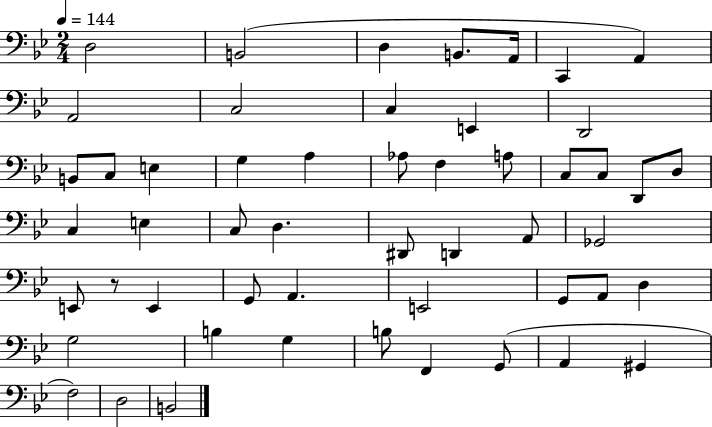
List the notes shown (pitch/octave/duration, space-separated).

D3/h B2/h D3/q B2/e. A2/s C2/q A2/q A2/h C3/h C3/q E2/q D2/h B2/e C3/e E3/q G3/q A3/q Ab3/e F3/q A3/e C3/e C3/e D2/e D3/e C3/q E3/q C3/e D3/q. D#2/e D2/q A2/e Gb2/h E2/e R/e E2/q G2/e A2/q. E2/h G2/e A2/e D3/q G3/h B3/q G3/q B3/e F2/q G2/e A2/q G#2/q F3/h D3/h B2/h